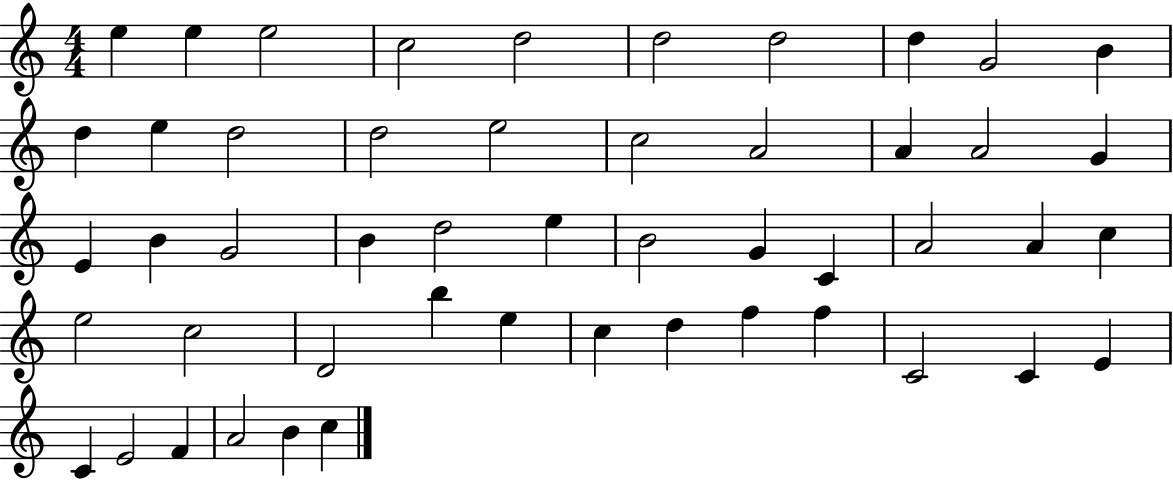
X:1
T:
M:4/4
L:1/8
K:C
e2 e2 e4 | c4 d4 | d4 d4 | d2 G4 B2 |
d2 e2 d4 | d4 e4 | c4 A4 | A2 A4 G2 |
E2 B2 G4 | B2 d4 e2 | B4 G2 C2 | A4 A2 c2 |
e4 c4 | D4 b2 e2 | c2 d2 f2 f2 | C4 C2 E2 |
C2 E4 F2 | A4 B2 c2 |]